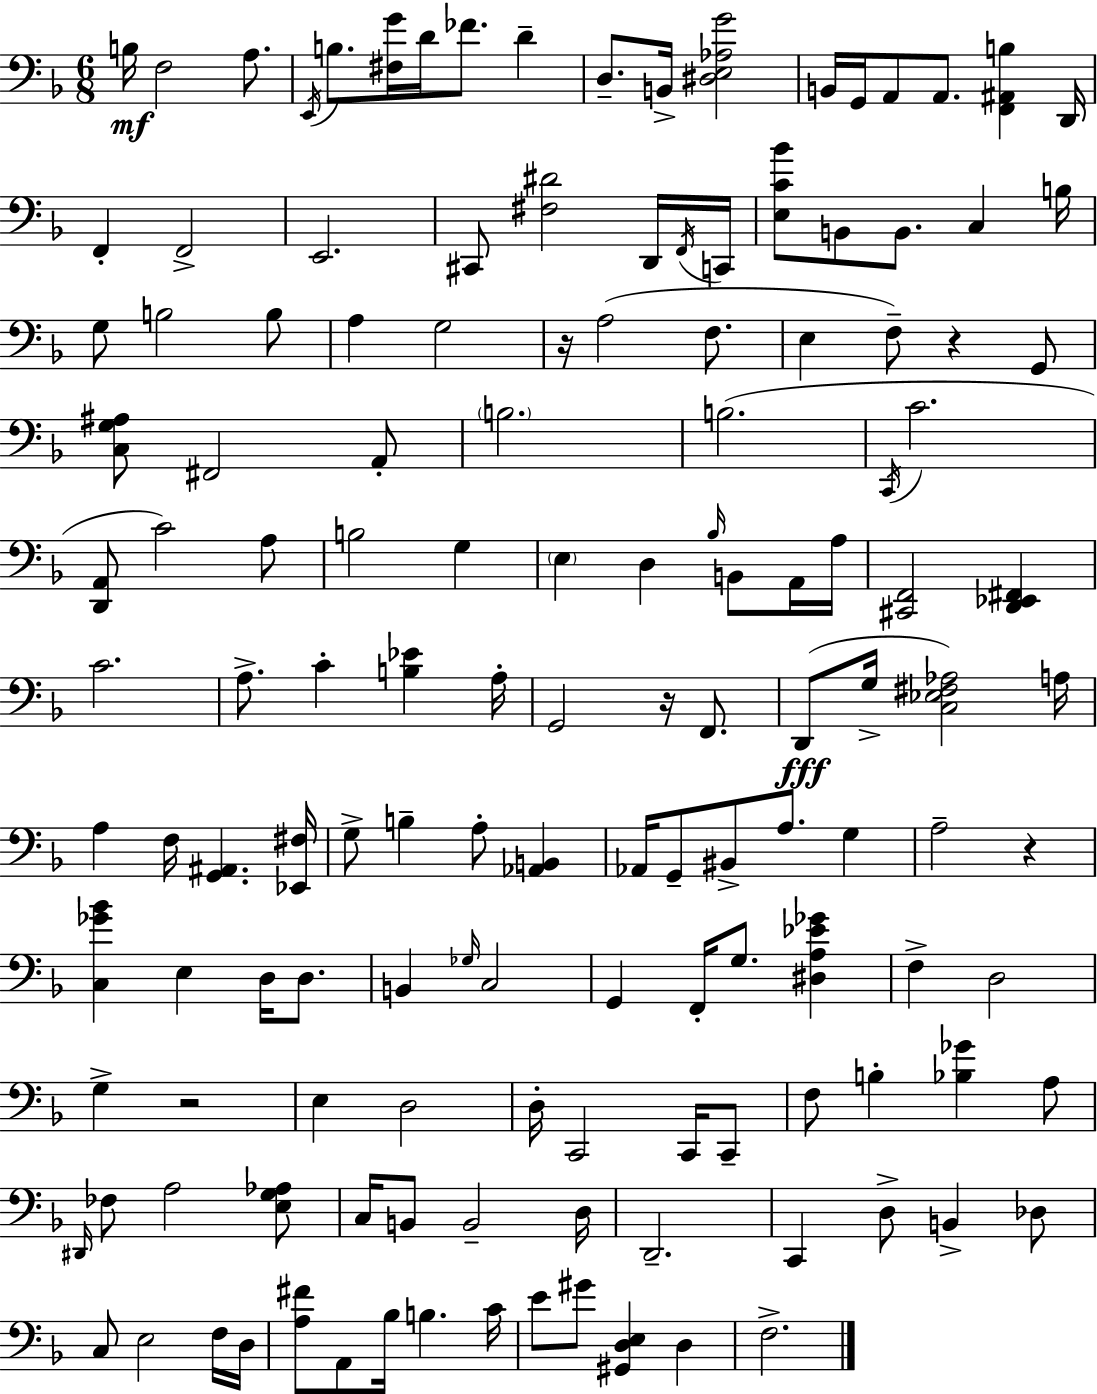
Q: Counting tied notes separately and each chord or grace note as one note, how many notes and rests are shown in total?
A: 142